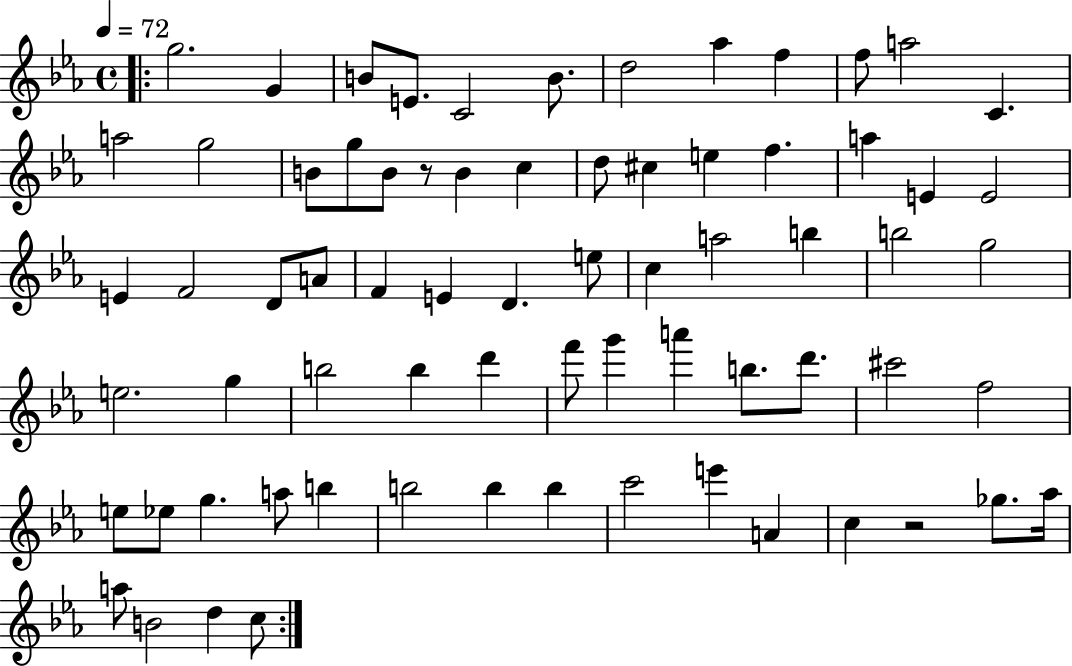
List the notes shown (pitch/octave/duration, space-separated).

G5/h. G4/q B4/e E4/e. C4/h B4/e. D5/h Ab5/q F5/q F5/e A5/h C4/q. A5/h G5/h B4/e G5/e B4/e R/e B4/q C5/q D5/e C#5/q E5/q F5/q. A5/q E4/q E4/h E4/q F4/h D4/e A4/e F4/q E4/q D4/q. E5/e C5/q A5/h B5/q B5/h G5/h E5/h. G5/q B5/h B5/q D6/q F6/e G6/q A6/q B5/e. D6/e. C#6/h F5/h E5/e Eb5/e G5/q. A5/e B5/q B5/h B5/q B5/q C6/h E6/q A4/q C5/q R/h Gb5/e. Ab5/s A5/e B4/h D5/q C5/e